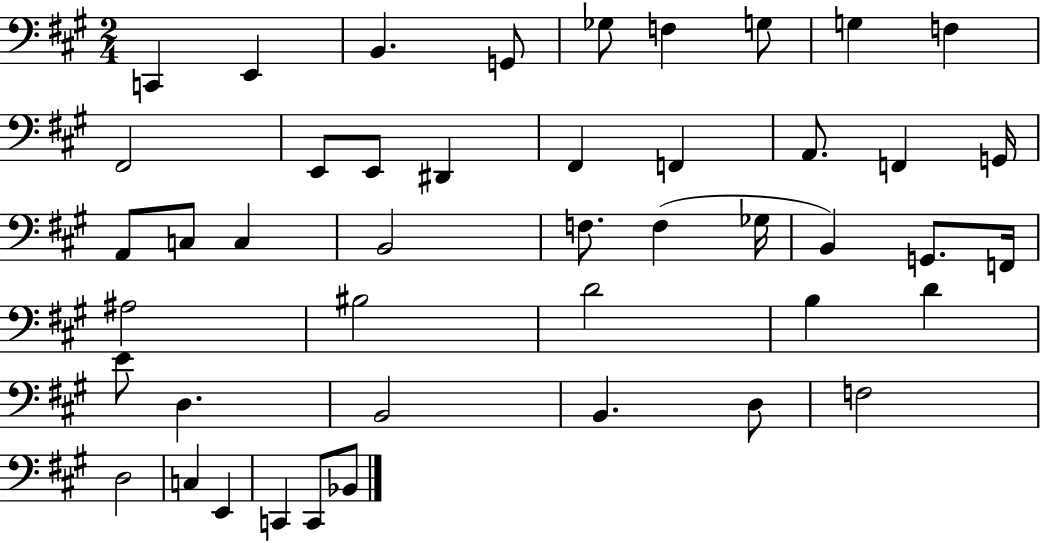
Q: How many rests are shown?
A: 0